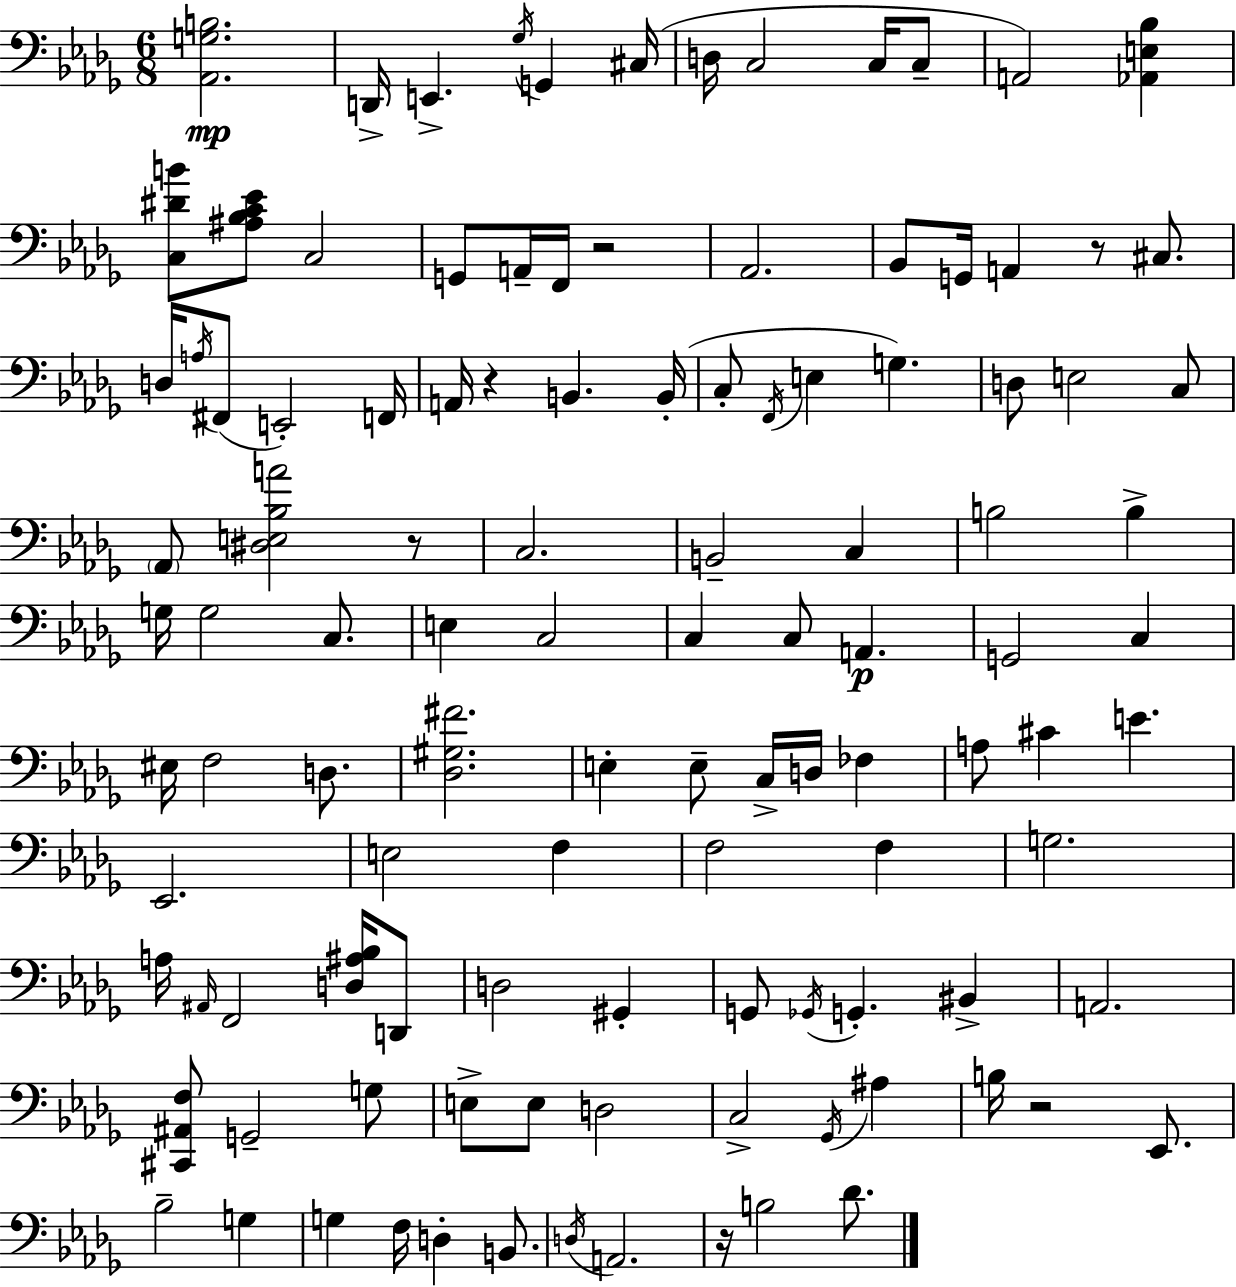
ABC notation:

X:1
T:
M:6/8
L:1/8
K:Bbm clef=bass
!mp![A,,=G,=B,]6 | !accent!=D,,/2 !accent!=E,,3 {/G,/2} =G,,2 (^C,/2 | =D,/2 C,4 C,/2 !tenuto!C, | =A,,4) [_A,,=E,B,]2 |
[C,^D=B] [^A,_B,CE] C,4 | =G,, !tenuto!=A,,/2 F,,/2 z4 | A,,6 | B,, =G,,/2 =A,,2 z ^C,3/2 |
=D,/2 {/=A,/2} (^F,, .=E,,4) =F,,/2 | =A,,/2 z2 =B,,3 (.=B,,/2 | .C, {/F,,/2} =E,2 =G,3) | =D, =E,4 C, |
A,, [^D,=E,B,=A]4 z | C,6 | !tenuto!=B,,4 C,2 | =B,4 !accent!=B,2 |
=G,/2 =G,4 C,3/2 | =E,2 C,4 | C,2 C, !p!=A,,3 | =G,,4 C,2 |
^E,/2 F,4 =D,3/2 | [D,^G,^F]6 | .=E,2 !tenuto!=E, !accent!C,/2 =D,/2 _F,2 | =A, ^C2 =E3 |
E,,6 | =E,4 F,2 | F,4 F,2 | =G,6 |
=A,/2 {^A,,/2} F,,4 [=D,^A,B,]/2 =D,, | =D,4 .^G,,2 | =G,, {/_G,,/2} .=G,,3 !accent!^B,,2 | =A,,6 |
[^C,,^A,,F,] !tenuto!=G,,4 =G, | !accent!=E, =E, =D,4 | !accent!C,4 {/G,,/2} ^A,2 | =B,/2 z4 E,,3/2 |
!tenuto!B,4 =G,2 | =G,2 F,/2 .=D,2 =B,,3/2 | {/=D,/2} =A,,6 | z/2 =B,4 D3/2 |]